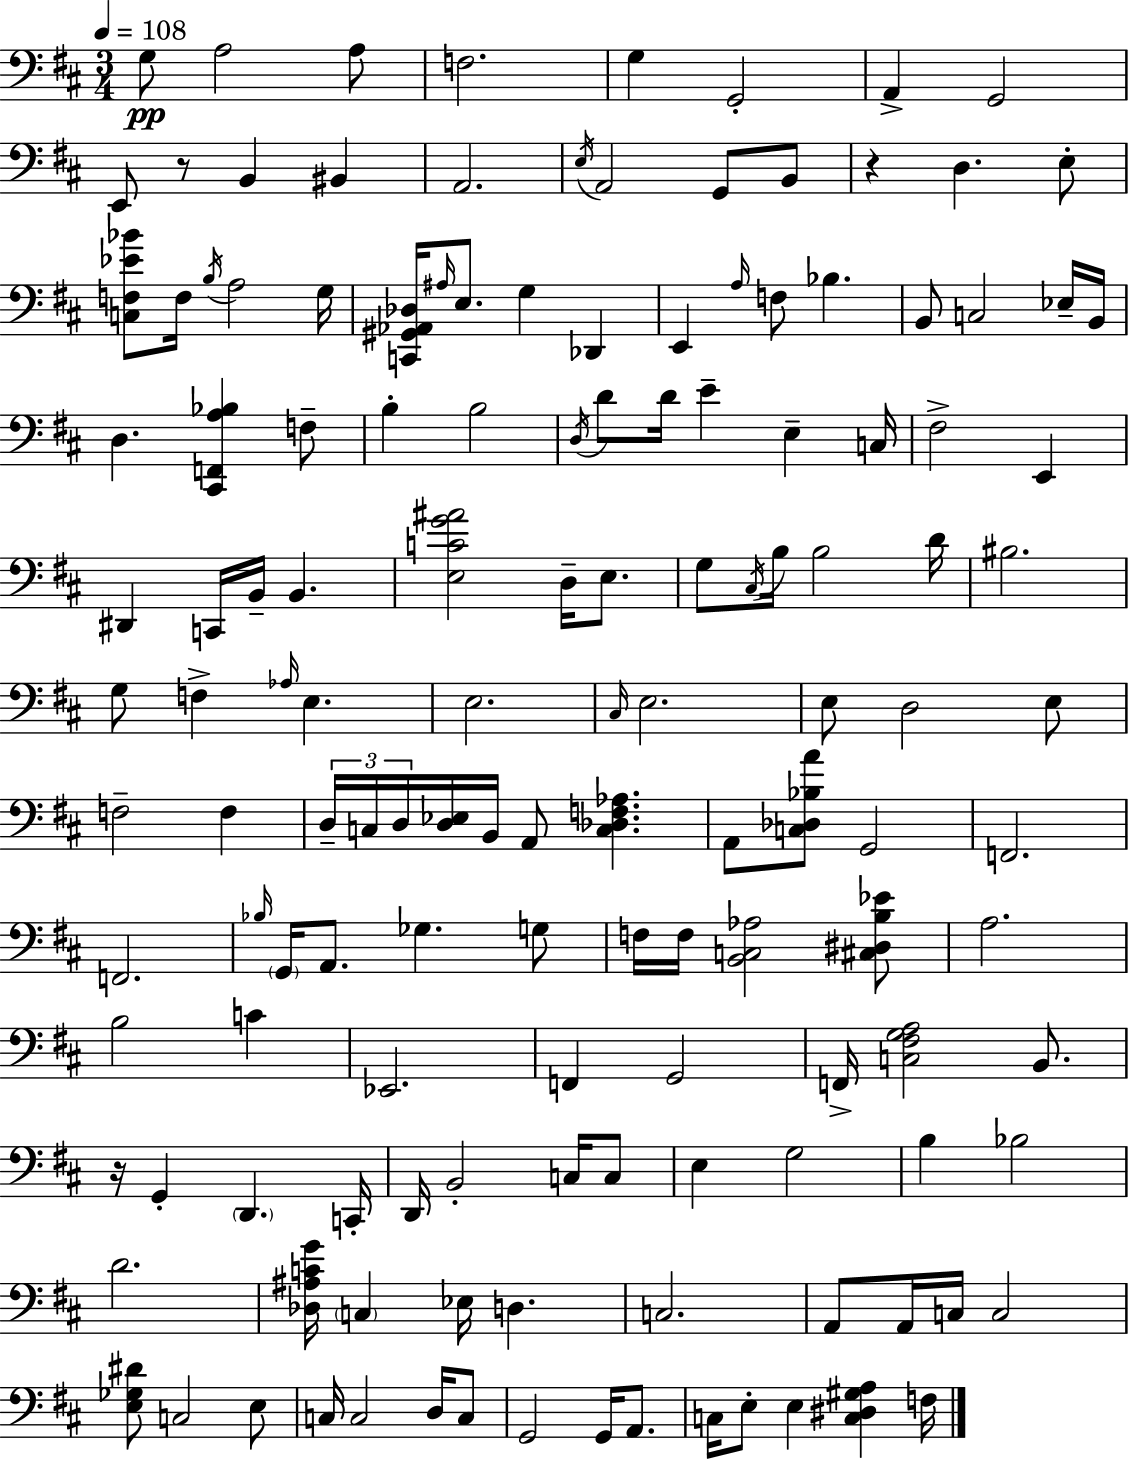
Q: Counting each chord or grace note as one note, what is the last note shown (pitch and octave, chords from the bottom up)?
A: F3